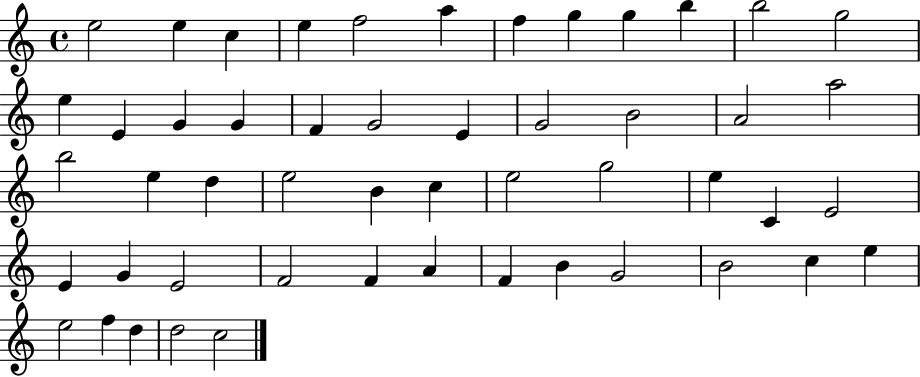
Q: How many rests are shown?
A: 0